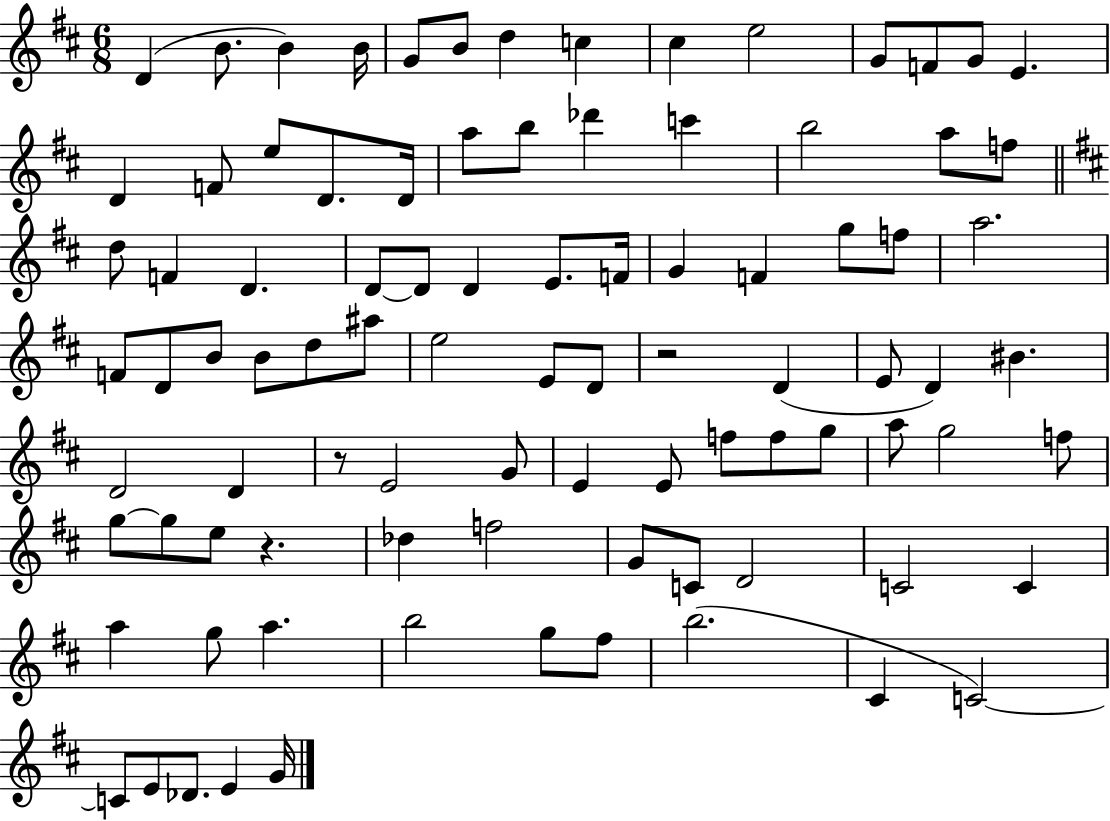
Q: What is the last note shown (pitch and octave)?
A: G4